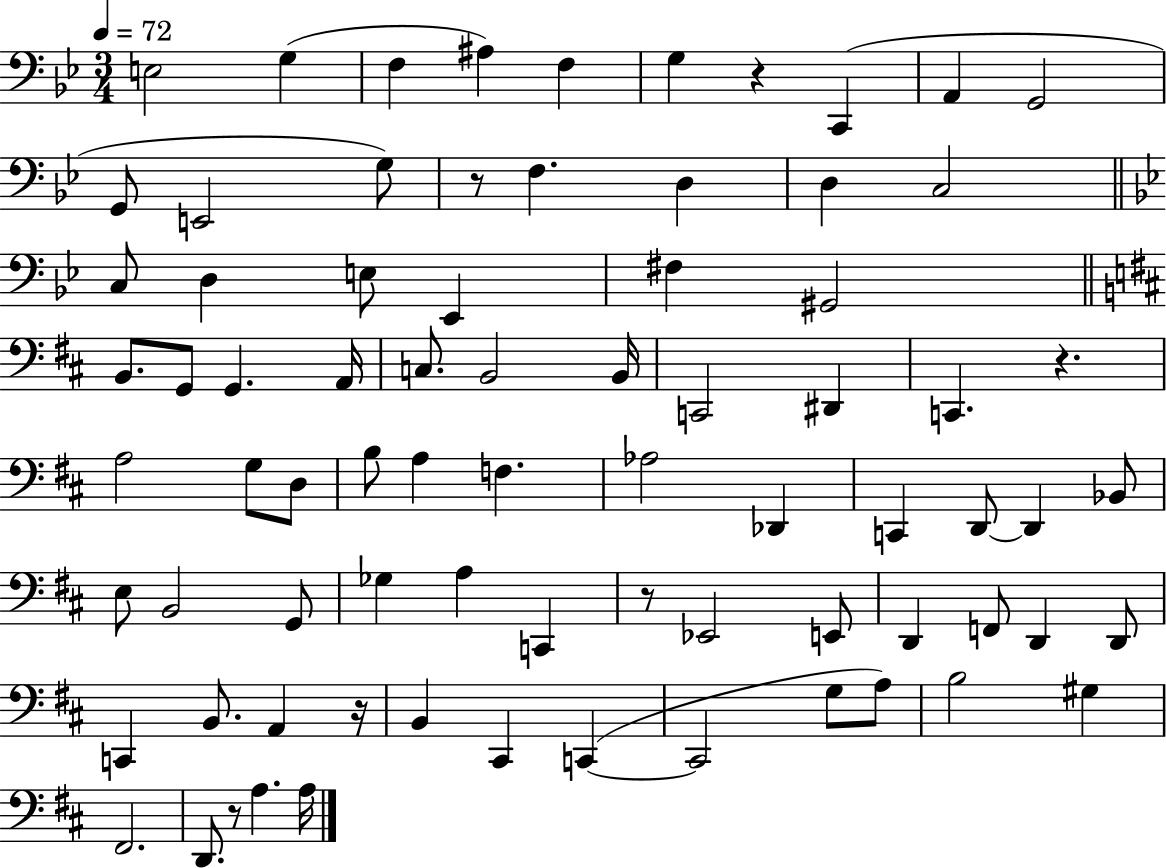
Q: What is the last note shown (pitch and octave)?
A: A3